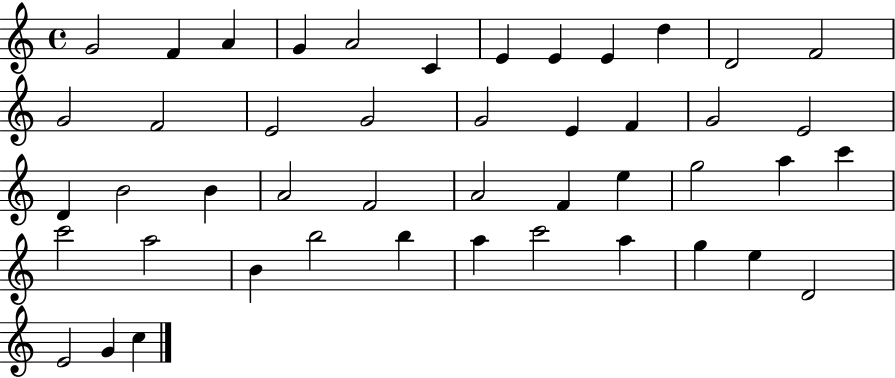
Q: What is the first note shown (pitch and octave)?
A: G4